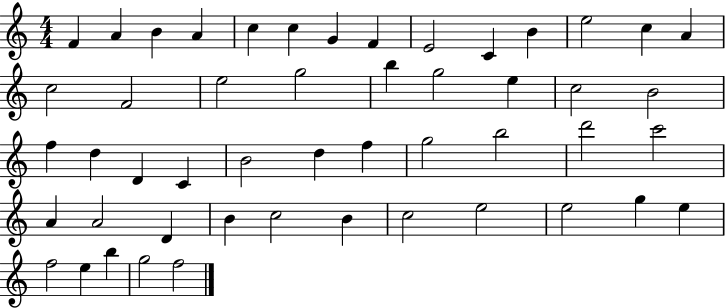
{
  \clef treble
  \numericTimeSignature
  \time 4/4
  \key c \major
  f'4 a'4 b'4 a'4 | c''4 c''4 g'4 f'4 | e'2 c'4 b'4 | e''2 c''4 a'4 | \break c''2 f'2 | e''2 g''2 | b''4 g''2 e''4 | c''2 b'2 | \break f''4 d''4 d'4 c'4 | b'2 d''4 f''4 | g''2 b''2 | d'''2 c'''2 | \break a'4 a'2 d'4 | b'4 c''2 b'4 | c''2 e''2 | e''2 g''4 e''4 | \break f''2 e''4 b''4 | g''2 f''2 | \bar "|."
}